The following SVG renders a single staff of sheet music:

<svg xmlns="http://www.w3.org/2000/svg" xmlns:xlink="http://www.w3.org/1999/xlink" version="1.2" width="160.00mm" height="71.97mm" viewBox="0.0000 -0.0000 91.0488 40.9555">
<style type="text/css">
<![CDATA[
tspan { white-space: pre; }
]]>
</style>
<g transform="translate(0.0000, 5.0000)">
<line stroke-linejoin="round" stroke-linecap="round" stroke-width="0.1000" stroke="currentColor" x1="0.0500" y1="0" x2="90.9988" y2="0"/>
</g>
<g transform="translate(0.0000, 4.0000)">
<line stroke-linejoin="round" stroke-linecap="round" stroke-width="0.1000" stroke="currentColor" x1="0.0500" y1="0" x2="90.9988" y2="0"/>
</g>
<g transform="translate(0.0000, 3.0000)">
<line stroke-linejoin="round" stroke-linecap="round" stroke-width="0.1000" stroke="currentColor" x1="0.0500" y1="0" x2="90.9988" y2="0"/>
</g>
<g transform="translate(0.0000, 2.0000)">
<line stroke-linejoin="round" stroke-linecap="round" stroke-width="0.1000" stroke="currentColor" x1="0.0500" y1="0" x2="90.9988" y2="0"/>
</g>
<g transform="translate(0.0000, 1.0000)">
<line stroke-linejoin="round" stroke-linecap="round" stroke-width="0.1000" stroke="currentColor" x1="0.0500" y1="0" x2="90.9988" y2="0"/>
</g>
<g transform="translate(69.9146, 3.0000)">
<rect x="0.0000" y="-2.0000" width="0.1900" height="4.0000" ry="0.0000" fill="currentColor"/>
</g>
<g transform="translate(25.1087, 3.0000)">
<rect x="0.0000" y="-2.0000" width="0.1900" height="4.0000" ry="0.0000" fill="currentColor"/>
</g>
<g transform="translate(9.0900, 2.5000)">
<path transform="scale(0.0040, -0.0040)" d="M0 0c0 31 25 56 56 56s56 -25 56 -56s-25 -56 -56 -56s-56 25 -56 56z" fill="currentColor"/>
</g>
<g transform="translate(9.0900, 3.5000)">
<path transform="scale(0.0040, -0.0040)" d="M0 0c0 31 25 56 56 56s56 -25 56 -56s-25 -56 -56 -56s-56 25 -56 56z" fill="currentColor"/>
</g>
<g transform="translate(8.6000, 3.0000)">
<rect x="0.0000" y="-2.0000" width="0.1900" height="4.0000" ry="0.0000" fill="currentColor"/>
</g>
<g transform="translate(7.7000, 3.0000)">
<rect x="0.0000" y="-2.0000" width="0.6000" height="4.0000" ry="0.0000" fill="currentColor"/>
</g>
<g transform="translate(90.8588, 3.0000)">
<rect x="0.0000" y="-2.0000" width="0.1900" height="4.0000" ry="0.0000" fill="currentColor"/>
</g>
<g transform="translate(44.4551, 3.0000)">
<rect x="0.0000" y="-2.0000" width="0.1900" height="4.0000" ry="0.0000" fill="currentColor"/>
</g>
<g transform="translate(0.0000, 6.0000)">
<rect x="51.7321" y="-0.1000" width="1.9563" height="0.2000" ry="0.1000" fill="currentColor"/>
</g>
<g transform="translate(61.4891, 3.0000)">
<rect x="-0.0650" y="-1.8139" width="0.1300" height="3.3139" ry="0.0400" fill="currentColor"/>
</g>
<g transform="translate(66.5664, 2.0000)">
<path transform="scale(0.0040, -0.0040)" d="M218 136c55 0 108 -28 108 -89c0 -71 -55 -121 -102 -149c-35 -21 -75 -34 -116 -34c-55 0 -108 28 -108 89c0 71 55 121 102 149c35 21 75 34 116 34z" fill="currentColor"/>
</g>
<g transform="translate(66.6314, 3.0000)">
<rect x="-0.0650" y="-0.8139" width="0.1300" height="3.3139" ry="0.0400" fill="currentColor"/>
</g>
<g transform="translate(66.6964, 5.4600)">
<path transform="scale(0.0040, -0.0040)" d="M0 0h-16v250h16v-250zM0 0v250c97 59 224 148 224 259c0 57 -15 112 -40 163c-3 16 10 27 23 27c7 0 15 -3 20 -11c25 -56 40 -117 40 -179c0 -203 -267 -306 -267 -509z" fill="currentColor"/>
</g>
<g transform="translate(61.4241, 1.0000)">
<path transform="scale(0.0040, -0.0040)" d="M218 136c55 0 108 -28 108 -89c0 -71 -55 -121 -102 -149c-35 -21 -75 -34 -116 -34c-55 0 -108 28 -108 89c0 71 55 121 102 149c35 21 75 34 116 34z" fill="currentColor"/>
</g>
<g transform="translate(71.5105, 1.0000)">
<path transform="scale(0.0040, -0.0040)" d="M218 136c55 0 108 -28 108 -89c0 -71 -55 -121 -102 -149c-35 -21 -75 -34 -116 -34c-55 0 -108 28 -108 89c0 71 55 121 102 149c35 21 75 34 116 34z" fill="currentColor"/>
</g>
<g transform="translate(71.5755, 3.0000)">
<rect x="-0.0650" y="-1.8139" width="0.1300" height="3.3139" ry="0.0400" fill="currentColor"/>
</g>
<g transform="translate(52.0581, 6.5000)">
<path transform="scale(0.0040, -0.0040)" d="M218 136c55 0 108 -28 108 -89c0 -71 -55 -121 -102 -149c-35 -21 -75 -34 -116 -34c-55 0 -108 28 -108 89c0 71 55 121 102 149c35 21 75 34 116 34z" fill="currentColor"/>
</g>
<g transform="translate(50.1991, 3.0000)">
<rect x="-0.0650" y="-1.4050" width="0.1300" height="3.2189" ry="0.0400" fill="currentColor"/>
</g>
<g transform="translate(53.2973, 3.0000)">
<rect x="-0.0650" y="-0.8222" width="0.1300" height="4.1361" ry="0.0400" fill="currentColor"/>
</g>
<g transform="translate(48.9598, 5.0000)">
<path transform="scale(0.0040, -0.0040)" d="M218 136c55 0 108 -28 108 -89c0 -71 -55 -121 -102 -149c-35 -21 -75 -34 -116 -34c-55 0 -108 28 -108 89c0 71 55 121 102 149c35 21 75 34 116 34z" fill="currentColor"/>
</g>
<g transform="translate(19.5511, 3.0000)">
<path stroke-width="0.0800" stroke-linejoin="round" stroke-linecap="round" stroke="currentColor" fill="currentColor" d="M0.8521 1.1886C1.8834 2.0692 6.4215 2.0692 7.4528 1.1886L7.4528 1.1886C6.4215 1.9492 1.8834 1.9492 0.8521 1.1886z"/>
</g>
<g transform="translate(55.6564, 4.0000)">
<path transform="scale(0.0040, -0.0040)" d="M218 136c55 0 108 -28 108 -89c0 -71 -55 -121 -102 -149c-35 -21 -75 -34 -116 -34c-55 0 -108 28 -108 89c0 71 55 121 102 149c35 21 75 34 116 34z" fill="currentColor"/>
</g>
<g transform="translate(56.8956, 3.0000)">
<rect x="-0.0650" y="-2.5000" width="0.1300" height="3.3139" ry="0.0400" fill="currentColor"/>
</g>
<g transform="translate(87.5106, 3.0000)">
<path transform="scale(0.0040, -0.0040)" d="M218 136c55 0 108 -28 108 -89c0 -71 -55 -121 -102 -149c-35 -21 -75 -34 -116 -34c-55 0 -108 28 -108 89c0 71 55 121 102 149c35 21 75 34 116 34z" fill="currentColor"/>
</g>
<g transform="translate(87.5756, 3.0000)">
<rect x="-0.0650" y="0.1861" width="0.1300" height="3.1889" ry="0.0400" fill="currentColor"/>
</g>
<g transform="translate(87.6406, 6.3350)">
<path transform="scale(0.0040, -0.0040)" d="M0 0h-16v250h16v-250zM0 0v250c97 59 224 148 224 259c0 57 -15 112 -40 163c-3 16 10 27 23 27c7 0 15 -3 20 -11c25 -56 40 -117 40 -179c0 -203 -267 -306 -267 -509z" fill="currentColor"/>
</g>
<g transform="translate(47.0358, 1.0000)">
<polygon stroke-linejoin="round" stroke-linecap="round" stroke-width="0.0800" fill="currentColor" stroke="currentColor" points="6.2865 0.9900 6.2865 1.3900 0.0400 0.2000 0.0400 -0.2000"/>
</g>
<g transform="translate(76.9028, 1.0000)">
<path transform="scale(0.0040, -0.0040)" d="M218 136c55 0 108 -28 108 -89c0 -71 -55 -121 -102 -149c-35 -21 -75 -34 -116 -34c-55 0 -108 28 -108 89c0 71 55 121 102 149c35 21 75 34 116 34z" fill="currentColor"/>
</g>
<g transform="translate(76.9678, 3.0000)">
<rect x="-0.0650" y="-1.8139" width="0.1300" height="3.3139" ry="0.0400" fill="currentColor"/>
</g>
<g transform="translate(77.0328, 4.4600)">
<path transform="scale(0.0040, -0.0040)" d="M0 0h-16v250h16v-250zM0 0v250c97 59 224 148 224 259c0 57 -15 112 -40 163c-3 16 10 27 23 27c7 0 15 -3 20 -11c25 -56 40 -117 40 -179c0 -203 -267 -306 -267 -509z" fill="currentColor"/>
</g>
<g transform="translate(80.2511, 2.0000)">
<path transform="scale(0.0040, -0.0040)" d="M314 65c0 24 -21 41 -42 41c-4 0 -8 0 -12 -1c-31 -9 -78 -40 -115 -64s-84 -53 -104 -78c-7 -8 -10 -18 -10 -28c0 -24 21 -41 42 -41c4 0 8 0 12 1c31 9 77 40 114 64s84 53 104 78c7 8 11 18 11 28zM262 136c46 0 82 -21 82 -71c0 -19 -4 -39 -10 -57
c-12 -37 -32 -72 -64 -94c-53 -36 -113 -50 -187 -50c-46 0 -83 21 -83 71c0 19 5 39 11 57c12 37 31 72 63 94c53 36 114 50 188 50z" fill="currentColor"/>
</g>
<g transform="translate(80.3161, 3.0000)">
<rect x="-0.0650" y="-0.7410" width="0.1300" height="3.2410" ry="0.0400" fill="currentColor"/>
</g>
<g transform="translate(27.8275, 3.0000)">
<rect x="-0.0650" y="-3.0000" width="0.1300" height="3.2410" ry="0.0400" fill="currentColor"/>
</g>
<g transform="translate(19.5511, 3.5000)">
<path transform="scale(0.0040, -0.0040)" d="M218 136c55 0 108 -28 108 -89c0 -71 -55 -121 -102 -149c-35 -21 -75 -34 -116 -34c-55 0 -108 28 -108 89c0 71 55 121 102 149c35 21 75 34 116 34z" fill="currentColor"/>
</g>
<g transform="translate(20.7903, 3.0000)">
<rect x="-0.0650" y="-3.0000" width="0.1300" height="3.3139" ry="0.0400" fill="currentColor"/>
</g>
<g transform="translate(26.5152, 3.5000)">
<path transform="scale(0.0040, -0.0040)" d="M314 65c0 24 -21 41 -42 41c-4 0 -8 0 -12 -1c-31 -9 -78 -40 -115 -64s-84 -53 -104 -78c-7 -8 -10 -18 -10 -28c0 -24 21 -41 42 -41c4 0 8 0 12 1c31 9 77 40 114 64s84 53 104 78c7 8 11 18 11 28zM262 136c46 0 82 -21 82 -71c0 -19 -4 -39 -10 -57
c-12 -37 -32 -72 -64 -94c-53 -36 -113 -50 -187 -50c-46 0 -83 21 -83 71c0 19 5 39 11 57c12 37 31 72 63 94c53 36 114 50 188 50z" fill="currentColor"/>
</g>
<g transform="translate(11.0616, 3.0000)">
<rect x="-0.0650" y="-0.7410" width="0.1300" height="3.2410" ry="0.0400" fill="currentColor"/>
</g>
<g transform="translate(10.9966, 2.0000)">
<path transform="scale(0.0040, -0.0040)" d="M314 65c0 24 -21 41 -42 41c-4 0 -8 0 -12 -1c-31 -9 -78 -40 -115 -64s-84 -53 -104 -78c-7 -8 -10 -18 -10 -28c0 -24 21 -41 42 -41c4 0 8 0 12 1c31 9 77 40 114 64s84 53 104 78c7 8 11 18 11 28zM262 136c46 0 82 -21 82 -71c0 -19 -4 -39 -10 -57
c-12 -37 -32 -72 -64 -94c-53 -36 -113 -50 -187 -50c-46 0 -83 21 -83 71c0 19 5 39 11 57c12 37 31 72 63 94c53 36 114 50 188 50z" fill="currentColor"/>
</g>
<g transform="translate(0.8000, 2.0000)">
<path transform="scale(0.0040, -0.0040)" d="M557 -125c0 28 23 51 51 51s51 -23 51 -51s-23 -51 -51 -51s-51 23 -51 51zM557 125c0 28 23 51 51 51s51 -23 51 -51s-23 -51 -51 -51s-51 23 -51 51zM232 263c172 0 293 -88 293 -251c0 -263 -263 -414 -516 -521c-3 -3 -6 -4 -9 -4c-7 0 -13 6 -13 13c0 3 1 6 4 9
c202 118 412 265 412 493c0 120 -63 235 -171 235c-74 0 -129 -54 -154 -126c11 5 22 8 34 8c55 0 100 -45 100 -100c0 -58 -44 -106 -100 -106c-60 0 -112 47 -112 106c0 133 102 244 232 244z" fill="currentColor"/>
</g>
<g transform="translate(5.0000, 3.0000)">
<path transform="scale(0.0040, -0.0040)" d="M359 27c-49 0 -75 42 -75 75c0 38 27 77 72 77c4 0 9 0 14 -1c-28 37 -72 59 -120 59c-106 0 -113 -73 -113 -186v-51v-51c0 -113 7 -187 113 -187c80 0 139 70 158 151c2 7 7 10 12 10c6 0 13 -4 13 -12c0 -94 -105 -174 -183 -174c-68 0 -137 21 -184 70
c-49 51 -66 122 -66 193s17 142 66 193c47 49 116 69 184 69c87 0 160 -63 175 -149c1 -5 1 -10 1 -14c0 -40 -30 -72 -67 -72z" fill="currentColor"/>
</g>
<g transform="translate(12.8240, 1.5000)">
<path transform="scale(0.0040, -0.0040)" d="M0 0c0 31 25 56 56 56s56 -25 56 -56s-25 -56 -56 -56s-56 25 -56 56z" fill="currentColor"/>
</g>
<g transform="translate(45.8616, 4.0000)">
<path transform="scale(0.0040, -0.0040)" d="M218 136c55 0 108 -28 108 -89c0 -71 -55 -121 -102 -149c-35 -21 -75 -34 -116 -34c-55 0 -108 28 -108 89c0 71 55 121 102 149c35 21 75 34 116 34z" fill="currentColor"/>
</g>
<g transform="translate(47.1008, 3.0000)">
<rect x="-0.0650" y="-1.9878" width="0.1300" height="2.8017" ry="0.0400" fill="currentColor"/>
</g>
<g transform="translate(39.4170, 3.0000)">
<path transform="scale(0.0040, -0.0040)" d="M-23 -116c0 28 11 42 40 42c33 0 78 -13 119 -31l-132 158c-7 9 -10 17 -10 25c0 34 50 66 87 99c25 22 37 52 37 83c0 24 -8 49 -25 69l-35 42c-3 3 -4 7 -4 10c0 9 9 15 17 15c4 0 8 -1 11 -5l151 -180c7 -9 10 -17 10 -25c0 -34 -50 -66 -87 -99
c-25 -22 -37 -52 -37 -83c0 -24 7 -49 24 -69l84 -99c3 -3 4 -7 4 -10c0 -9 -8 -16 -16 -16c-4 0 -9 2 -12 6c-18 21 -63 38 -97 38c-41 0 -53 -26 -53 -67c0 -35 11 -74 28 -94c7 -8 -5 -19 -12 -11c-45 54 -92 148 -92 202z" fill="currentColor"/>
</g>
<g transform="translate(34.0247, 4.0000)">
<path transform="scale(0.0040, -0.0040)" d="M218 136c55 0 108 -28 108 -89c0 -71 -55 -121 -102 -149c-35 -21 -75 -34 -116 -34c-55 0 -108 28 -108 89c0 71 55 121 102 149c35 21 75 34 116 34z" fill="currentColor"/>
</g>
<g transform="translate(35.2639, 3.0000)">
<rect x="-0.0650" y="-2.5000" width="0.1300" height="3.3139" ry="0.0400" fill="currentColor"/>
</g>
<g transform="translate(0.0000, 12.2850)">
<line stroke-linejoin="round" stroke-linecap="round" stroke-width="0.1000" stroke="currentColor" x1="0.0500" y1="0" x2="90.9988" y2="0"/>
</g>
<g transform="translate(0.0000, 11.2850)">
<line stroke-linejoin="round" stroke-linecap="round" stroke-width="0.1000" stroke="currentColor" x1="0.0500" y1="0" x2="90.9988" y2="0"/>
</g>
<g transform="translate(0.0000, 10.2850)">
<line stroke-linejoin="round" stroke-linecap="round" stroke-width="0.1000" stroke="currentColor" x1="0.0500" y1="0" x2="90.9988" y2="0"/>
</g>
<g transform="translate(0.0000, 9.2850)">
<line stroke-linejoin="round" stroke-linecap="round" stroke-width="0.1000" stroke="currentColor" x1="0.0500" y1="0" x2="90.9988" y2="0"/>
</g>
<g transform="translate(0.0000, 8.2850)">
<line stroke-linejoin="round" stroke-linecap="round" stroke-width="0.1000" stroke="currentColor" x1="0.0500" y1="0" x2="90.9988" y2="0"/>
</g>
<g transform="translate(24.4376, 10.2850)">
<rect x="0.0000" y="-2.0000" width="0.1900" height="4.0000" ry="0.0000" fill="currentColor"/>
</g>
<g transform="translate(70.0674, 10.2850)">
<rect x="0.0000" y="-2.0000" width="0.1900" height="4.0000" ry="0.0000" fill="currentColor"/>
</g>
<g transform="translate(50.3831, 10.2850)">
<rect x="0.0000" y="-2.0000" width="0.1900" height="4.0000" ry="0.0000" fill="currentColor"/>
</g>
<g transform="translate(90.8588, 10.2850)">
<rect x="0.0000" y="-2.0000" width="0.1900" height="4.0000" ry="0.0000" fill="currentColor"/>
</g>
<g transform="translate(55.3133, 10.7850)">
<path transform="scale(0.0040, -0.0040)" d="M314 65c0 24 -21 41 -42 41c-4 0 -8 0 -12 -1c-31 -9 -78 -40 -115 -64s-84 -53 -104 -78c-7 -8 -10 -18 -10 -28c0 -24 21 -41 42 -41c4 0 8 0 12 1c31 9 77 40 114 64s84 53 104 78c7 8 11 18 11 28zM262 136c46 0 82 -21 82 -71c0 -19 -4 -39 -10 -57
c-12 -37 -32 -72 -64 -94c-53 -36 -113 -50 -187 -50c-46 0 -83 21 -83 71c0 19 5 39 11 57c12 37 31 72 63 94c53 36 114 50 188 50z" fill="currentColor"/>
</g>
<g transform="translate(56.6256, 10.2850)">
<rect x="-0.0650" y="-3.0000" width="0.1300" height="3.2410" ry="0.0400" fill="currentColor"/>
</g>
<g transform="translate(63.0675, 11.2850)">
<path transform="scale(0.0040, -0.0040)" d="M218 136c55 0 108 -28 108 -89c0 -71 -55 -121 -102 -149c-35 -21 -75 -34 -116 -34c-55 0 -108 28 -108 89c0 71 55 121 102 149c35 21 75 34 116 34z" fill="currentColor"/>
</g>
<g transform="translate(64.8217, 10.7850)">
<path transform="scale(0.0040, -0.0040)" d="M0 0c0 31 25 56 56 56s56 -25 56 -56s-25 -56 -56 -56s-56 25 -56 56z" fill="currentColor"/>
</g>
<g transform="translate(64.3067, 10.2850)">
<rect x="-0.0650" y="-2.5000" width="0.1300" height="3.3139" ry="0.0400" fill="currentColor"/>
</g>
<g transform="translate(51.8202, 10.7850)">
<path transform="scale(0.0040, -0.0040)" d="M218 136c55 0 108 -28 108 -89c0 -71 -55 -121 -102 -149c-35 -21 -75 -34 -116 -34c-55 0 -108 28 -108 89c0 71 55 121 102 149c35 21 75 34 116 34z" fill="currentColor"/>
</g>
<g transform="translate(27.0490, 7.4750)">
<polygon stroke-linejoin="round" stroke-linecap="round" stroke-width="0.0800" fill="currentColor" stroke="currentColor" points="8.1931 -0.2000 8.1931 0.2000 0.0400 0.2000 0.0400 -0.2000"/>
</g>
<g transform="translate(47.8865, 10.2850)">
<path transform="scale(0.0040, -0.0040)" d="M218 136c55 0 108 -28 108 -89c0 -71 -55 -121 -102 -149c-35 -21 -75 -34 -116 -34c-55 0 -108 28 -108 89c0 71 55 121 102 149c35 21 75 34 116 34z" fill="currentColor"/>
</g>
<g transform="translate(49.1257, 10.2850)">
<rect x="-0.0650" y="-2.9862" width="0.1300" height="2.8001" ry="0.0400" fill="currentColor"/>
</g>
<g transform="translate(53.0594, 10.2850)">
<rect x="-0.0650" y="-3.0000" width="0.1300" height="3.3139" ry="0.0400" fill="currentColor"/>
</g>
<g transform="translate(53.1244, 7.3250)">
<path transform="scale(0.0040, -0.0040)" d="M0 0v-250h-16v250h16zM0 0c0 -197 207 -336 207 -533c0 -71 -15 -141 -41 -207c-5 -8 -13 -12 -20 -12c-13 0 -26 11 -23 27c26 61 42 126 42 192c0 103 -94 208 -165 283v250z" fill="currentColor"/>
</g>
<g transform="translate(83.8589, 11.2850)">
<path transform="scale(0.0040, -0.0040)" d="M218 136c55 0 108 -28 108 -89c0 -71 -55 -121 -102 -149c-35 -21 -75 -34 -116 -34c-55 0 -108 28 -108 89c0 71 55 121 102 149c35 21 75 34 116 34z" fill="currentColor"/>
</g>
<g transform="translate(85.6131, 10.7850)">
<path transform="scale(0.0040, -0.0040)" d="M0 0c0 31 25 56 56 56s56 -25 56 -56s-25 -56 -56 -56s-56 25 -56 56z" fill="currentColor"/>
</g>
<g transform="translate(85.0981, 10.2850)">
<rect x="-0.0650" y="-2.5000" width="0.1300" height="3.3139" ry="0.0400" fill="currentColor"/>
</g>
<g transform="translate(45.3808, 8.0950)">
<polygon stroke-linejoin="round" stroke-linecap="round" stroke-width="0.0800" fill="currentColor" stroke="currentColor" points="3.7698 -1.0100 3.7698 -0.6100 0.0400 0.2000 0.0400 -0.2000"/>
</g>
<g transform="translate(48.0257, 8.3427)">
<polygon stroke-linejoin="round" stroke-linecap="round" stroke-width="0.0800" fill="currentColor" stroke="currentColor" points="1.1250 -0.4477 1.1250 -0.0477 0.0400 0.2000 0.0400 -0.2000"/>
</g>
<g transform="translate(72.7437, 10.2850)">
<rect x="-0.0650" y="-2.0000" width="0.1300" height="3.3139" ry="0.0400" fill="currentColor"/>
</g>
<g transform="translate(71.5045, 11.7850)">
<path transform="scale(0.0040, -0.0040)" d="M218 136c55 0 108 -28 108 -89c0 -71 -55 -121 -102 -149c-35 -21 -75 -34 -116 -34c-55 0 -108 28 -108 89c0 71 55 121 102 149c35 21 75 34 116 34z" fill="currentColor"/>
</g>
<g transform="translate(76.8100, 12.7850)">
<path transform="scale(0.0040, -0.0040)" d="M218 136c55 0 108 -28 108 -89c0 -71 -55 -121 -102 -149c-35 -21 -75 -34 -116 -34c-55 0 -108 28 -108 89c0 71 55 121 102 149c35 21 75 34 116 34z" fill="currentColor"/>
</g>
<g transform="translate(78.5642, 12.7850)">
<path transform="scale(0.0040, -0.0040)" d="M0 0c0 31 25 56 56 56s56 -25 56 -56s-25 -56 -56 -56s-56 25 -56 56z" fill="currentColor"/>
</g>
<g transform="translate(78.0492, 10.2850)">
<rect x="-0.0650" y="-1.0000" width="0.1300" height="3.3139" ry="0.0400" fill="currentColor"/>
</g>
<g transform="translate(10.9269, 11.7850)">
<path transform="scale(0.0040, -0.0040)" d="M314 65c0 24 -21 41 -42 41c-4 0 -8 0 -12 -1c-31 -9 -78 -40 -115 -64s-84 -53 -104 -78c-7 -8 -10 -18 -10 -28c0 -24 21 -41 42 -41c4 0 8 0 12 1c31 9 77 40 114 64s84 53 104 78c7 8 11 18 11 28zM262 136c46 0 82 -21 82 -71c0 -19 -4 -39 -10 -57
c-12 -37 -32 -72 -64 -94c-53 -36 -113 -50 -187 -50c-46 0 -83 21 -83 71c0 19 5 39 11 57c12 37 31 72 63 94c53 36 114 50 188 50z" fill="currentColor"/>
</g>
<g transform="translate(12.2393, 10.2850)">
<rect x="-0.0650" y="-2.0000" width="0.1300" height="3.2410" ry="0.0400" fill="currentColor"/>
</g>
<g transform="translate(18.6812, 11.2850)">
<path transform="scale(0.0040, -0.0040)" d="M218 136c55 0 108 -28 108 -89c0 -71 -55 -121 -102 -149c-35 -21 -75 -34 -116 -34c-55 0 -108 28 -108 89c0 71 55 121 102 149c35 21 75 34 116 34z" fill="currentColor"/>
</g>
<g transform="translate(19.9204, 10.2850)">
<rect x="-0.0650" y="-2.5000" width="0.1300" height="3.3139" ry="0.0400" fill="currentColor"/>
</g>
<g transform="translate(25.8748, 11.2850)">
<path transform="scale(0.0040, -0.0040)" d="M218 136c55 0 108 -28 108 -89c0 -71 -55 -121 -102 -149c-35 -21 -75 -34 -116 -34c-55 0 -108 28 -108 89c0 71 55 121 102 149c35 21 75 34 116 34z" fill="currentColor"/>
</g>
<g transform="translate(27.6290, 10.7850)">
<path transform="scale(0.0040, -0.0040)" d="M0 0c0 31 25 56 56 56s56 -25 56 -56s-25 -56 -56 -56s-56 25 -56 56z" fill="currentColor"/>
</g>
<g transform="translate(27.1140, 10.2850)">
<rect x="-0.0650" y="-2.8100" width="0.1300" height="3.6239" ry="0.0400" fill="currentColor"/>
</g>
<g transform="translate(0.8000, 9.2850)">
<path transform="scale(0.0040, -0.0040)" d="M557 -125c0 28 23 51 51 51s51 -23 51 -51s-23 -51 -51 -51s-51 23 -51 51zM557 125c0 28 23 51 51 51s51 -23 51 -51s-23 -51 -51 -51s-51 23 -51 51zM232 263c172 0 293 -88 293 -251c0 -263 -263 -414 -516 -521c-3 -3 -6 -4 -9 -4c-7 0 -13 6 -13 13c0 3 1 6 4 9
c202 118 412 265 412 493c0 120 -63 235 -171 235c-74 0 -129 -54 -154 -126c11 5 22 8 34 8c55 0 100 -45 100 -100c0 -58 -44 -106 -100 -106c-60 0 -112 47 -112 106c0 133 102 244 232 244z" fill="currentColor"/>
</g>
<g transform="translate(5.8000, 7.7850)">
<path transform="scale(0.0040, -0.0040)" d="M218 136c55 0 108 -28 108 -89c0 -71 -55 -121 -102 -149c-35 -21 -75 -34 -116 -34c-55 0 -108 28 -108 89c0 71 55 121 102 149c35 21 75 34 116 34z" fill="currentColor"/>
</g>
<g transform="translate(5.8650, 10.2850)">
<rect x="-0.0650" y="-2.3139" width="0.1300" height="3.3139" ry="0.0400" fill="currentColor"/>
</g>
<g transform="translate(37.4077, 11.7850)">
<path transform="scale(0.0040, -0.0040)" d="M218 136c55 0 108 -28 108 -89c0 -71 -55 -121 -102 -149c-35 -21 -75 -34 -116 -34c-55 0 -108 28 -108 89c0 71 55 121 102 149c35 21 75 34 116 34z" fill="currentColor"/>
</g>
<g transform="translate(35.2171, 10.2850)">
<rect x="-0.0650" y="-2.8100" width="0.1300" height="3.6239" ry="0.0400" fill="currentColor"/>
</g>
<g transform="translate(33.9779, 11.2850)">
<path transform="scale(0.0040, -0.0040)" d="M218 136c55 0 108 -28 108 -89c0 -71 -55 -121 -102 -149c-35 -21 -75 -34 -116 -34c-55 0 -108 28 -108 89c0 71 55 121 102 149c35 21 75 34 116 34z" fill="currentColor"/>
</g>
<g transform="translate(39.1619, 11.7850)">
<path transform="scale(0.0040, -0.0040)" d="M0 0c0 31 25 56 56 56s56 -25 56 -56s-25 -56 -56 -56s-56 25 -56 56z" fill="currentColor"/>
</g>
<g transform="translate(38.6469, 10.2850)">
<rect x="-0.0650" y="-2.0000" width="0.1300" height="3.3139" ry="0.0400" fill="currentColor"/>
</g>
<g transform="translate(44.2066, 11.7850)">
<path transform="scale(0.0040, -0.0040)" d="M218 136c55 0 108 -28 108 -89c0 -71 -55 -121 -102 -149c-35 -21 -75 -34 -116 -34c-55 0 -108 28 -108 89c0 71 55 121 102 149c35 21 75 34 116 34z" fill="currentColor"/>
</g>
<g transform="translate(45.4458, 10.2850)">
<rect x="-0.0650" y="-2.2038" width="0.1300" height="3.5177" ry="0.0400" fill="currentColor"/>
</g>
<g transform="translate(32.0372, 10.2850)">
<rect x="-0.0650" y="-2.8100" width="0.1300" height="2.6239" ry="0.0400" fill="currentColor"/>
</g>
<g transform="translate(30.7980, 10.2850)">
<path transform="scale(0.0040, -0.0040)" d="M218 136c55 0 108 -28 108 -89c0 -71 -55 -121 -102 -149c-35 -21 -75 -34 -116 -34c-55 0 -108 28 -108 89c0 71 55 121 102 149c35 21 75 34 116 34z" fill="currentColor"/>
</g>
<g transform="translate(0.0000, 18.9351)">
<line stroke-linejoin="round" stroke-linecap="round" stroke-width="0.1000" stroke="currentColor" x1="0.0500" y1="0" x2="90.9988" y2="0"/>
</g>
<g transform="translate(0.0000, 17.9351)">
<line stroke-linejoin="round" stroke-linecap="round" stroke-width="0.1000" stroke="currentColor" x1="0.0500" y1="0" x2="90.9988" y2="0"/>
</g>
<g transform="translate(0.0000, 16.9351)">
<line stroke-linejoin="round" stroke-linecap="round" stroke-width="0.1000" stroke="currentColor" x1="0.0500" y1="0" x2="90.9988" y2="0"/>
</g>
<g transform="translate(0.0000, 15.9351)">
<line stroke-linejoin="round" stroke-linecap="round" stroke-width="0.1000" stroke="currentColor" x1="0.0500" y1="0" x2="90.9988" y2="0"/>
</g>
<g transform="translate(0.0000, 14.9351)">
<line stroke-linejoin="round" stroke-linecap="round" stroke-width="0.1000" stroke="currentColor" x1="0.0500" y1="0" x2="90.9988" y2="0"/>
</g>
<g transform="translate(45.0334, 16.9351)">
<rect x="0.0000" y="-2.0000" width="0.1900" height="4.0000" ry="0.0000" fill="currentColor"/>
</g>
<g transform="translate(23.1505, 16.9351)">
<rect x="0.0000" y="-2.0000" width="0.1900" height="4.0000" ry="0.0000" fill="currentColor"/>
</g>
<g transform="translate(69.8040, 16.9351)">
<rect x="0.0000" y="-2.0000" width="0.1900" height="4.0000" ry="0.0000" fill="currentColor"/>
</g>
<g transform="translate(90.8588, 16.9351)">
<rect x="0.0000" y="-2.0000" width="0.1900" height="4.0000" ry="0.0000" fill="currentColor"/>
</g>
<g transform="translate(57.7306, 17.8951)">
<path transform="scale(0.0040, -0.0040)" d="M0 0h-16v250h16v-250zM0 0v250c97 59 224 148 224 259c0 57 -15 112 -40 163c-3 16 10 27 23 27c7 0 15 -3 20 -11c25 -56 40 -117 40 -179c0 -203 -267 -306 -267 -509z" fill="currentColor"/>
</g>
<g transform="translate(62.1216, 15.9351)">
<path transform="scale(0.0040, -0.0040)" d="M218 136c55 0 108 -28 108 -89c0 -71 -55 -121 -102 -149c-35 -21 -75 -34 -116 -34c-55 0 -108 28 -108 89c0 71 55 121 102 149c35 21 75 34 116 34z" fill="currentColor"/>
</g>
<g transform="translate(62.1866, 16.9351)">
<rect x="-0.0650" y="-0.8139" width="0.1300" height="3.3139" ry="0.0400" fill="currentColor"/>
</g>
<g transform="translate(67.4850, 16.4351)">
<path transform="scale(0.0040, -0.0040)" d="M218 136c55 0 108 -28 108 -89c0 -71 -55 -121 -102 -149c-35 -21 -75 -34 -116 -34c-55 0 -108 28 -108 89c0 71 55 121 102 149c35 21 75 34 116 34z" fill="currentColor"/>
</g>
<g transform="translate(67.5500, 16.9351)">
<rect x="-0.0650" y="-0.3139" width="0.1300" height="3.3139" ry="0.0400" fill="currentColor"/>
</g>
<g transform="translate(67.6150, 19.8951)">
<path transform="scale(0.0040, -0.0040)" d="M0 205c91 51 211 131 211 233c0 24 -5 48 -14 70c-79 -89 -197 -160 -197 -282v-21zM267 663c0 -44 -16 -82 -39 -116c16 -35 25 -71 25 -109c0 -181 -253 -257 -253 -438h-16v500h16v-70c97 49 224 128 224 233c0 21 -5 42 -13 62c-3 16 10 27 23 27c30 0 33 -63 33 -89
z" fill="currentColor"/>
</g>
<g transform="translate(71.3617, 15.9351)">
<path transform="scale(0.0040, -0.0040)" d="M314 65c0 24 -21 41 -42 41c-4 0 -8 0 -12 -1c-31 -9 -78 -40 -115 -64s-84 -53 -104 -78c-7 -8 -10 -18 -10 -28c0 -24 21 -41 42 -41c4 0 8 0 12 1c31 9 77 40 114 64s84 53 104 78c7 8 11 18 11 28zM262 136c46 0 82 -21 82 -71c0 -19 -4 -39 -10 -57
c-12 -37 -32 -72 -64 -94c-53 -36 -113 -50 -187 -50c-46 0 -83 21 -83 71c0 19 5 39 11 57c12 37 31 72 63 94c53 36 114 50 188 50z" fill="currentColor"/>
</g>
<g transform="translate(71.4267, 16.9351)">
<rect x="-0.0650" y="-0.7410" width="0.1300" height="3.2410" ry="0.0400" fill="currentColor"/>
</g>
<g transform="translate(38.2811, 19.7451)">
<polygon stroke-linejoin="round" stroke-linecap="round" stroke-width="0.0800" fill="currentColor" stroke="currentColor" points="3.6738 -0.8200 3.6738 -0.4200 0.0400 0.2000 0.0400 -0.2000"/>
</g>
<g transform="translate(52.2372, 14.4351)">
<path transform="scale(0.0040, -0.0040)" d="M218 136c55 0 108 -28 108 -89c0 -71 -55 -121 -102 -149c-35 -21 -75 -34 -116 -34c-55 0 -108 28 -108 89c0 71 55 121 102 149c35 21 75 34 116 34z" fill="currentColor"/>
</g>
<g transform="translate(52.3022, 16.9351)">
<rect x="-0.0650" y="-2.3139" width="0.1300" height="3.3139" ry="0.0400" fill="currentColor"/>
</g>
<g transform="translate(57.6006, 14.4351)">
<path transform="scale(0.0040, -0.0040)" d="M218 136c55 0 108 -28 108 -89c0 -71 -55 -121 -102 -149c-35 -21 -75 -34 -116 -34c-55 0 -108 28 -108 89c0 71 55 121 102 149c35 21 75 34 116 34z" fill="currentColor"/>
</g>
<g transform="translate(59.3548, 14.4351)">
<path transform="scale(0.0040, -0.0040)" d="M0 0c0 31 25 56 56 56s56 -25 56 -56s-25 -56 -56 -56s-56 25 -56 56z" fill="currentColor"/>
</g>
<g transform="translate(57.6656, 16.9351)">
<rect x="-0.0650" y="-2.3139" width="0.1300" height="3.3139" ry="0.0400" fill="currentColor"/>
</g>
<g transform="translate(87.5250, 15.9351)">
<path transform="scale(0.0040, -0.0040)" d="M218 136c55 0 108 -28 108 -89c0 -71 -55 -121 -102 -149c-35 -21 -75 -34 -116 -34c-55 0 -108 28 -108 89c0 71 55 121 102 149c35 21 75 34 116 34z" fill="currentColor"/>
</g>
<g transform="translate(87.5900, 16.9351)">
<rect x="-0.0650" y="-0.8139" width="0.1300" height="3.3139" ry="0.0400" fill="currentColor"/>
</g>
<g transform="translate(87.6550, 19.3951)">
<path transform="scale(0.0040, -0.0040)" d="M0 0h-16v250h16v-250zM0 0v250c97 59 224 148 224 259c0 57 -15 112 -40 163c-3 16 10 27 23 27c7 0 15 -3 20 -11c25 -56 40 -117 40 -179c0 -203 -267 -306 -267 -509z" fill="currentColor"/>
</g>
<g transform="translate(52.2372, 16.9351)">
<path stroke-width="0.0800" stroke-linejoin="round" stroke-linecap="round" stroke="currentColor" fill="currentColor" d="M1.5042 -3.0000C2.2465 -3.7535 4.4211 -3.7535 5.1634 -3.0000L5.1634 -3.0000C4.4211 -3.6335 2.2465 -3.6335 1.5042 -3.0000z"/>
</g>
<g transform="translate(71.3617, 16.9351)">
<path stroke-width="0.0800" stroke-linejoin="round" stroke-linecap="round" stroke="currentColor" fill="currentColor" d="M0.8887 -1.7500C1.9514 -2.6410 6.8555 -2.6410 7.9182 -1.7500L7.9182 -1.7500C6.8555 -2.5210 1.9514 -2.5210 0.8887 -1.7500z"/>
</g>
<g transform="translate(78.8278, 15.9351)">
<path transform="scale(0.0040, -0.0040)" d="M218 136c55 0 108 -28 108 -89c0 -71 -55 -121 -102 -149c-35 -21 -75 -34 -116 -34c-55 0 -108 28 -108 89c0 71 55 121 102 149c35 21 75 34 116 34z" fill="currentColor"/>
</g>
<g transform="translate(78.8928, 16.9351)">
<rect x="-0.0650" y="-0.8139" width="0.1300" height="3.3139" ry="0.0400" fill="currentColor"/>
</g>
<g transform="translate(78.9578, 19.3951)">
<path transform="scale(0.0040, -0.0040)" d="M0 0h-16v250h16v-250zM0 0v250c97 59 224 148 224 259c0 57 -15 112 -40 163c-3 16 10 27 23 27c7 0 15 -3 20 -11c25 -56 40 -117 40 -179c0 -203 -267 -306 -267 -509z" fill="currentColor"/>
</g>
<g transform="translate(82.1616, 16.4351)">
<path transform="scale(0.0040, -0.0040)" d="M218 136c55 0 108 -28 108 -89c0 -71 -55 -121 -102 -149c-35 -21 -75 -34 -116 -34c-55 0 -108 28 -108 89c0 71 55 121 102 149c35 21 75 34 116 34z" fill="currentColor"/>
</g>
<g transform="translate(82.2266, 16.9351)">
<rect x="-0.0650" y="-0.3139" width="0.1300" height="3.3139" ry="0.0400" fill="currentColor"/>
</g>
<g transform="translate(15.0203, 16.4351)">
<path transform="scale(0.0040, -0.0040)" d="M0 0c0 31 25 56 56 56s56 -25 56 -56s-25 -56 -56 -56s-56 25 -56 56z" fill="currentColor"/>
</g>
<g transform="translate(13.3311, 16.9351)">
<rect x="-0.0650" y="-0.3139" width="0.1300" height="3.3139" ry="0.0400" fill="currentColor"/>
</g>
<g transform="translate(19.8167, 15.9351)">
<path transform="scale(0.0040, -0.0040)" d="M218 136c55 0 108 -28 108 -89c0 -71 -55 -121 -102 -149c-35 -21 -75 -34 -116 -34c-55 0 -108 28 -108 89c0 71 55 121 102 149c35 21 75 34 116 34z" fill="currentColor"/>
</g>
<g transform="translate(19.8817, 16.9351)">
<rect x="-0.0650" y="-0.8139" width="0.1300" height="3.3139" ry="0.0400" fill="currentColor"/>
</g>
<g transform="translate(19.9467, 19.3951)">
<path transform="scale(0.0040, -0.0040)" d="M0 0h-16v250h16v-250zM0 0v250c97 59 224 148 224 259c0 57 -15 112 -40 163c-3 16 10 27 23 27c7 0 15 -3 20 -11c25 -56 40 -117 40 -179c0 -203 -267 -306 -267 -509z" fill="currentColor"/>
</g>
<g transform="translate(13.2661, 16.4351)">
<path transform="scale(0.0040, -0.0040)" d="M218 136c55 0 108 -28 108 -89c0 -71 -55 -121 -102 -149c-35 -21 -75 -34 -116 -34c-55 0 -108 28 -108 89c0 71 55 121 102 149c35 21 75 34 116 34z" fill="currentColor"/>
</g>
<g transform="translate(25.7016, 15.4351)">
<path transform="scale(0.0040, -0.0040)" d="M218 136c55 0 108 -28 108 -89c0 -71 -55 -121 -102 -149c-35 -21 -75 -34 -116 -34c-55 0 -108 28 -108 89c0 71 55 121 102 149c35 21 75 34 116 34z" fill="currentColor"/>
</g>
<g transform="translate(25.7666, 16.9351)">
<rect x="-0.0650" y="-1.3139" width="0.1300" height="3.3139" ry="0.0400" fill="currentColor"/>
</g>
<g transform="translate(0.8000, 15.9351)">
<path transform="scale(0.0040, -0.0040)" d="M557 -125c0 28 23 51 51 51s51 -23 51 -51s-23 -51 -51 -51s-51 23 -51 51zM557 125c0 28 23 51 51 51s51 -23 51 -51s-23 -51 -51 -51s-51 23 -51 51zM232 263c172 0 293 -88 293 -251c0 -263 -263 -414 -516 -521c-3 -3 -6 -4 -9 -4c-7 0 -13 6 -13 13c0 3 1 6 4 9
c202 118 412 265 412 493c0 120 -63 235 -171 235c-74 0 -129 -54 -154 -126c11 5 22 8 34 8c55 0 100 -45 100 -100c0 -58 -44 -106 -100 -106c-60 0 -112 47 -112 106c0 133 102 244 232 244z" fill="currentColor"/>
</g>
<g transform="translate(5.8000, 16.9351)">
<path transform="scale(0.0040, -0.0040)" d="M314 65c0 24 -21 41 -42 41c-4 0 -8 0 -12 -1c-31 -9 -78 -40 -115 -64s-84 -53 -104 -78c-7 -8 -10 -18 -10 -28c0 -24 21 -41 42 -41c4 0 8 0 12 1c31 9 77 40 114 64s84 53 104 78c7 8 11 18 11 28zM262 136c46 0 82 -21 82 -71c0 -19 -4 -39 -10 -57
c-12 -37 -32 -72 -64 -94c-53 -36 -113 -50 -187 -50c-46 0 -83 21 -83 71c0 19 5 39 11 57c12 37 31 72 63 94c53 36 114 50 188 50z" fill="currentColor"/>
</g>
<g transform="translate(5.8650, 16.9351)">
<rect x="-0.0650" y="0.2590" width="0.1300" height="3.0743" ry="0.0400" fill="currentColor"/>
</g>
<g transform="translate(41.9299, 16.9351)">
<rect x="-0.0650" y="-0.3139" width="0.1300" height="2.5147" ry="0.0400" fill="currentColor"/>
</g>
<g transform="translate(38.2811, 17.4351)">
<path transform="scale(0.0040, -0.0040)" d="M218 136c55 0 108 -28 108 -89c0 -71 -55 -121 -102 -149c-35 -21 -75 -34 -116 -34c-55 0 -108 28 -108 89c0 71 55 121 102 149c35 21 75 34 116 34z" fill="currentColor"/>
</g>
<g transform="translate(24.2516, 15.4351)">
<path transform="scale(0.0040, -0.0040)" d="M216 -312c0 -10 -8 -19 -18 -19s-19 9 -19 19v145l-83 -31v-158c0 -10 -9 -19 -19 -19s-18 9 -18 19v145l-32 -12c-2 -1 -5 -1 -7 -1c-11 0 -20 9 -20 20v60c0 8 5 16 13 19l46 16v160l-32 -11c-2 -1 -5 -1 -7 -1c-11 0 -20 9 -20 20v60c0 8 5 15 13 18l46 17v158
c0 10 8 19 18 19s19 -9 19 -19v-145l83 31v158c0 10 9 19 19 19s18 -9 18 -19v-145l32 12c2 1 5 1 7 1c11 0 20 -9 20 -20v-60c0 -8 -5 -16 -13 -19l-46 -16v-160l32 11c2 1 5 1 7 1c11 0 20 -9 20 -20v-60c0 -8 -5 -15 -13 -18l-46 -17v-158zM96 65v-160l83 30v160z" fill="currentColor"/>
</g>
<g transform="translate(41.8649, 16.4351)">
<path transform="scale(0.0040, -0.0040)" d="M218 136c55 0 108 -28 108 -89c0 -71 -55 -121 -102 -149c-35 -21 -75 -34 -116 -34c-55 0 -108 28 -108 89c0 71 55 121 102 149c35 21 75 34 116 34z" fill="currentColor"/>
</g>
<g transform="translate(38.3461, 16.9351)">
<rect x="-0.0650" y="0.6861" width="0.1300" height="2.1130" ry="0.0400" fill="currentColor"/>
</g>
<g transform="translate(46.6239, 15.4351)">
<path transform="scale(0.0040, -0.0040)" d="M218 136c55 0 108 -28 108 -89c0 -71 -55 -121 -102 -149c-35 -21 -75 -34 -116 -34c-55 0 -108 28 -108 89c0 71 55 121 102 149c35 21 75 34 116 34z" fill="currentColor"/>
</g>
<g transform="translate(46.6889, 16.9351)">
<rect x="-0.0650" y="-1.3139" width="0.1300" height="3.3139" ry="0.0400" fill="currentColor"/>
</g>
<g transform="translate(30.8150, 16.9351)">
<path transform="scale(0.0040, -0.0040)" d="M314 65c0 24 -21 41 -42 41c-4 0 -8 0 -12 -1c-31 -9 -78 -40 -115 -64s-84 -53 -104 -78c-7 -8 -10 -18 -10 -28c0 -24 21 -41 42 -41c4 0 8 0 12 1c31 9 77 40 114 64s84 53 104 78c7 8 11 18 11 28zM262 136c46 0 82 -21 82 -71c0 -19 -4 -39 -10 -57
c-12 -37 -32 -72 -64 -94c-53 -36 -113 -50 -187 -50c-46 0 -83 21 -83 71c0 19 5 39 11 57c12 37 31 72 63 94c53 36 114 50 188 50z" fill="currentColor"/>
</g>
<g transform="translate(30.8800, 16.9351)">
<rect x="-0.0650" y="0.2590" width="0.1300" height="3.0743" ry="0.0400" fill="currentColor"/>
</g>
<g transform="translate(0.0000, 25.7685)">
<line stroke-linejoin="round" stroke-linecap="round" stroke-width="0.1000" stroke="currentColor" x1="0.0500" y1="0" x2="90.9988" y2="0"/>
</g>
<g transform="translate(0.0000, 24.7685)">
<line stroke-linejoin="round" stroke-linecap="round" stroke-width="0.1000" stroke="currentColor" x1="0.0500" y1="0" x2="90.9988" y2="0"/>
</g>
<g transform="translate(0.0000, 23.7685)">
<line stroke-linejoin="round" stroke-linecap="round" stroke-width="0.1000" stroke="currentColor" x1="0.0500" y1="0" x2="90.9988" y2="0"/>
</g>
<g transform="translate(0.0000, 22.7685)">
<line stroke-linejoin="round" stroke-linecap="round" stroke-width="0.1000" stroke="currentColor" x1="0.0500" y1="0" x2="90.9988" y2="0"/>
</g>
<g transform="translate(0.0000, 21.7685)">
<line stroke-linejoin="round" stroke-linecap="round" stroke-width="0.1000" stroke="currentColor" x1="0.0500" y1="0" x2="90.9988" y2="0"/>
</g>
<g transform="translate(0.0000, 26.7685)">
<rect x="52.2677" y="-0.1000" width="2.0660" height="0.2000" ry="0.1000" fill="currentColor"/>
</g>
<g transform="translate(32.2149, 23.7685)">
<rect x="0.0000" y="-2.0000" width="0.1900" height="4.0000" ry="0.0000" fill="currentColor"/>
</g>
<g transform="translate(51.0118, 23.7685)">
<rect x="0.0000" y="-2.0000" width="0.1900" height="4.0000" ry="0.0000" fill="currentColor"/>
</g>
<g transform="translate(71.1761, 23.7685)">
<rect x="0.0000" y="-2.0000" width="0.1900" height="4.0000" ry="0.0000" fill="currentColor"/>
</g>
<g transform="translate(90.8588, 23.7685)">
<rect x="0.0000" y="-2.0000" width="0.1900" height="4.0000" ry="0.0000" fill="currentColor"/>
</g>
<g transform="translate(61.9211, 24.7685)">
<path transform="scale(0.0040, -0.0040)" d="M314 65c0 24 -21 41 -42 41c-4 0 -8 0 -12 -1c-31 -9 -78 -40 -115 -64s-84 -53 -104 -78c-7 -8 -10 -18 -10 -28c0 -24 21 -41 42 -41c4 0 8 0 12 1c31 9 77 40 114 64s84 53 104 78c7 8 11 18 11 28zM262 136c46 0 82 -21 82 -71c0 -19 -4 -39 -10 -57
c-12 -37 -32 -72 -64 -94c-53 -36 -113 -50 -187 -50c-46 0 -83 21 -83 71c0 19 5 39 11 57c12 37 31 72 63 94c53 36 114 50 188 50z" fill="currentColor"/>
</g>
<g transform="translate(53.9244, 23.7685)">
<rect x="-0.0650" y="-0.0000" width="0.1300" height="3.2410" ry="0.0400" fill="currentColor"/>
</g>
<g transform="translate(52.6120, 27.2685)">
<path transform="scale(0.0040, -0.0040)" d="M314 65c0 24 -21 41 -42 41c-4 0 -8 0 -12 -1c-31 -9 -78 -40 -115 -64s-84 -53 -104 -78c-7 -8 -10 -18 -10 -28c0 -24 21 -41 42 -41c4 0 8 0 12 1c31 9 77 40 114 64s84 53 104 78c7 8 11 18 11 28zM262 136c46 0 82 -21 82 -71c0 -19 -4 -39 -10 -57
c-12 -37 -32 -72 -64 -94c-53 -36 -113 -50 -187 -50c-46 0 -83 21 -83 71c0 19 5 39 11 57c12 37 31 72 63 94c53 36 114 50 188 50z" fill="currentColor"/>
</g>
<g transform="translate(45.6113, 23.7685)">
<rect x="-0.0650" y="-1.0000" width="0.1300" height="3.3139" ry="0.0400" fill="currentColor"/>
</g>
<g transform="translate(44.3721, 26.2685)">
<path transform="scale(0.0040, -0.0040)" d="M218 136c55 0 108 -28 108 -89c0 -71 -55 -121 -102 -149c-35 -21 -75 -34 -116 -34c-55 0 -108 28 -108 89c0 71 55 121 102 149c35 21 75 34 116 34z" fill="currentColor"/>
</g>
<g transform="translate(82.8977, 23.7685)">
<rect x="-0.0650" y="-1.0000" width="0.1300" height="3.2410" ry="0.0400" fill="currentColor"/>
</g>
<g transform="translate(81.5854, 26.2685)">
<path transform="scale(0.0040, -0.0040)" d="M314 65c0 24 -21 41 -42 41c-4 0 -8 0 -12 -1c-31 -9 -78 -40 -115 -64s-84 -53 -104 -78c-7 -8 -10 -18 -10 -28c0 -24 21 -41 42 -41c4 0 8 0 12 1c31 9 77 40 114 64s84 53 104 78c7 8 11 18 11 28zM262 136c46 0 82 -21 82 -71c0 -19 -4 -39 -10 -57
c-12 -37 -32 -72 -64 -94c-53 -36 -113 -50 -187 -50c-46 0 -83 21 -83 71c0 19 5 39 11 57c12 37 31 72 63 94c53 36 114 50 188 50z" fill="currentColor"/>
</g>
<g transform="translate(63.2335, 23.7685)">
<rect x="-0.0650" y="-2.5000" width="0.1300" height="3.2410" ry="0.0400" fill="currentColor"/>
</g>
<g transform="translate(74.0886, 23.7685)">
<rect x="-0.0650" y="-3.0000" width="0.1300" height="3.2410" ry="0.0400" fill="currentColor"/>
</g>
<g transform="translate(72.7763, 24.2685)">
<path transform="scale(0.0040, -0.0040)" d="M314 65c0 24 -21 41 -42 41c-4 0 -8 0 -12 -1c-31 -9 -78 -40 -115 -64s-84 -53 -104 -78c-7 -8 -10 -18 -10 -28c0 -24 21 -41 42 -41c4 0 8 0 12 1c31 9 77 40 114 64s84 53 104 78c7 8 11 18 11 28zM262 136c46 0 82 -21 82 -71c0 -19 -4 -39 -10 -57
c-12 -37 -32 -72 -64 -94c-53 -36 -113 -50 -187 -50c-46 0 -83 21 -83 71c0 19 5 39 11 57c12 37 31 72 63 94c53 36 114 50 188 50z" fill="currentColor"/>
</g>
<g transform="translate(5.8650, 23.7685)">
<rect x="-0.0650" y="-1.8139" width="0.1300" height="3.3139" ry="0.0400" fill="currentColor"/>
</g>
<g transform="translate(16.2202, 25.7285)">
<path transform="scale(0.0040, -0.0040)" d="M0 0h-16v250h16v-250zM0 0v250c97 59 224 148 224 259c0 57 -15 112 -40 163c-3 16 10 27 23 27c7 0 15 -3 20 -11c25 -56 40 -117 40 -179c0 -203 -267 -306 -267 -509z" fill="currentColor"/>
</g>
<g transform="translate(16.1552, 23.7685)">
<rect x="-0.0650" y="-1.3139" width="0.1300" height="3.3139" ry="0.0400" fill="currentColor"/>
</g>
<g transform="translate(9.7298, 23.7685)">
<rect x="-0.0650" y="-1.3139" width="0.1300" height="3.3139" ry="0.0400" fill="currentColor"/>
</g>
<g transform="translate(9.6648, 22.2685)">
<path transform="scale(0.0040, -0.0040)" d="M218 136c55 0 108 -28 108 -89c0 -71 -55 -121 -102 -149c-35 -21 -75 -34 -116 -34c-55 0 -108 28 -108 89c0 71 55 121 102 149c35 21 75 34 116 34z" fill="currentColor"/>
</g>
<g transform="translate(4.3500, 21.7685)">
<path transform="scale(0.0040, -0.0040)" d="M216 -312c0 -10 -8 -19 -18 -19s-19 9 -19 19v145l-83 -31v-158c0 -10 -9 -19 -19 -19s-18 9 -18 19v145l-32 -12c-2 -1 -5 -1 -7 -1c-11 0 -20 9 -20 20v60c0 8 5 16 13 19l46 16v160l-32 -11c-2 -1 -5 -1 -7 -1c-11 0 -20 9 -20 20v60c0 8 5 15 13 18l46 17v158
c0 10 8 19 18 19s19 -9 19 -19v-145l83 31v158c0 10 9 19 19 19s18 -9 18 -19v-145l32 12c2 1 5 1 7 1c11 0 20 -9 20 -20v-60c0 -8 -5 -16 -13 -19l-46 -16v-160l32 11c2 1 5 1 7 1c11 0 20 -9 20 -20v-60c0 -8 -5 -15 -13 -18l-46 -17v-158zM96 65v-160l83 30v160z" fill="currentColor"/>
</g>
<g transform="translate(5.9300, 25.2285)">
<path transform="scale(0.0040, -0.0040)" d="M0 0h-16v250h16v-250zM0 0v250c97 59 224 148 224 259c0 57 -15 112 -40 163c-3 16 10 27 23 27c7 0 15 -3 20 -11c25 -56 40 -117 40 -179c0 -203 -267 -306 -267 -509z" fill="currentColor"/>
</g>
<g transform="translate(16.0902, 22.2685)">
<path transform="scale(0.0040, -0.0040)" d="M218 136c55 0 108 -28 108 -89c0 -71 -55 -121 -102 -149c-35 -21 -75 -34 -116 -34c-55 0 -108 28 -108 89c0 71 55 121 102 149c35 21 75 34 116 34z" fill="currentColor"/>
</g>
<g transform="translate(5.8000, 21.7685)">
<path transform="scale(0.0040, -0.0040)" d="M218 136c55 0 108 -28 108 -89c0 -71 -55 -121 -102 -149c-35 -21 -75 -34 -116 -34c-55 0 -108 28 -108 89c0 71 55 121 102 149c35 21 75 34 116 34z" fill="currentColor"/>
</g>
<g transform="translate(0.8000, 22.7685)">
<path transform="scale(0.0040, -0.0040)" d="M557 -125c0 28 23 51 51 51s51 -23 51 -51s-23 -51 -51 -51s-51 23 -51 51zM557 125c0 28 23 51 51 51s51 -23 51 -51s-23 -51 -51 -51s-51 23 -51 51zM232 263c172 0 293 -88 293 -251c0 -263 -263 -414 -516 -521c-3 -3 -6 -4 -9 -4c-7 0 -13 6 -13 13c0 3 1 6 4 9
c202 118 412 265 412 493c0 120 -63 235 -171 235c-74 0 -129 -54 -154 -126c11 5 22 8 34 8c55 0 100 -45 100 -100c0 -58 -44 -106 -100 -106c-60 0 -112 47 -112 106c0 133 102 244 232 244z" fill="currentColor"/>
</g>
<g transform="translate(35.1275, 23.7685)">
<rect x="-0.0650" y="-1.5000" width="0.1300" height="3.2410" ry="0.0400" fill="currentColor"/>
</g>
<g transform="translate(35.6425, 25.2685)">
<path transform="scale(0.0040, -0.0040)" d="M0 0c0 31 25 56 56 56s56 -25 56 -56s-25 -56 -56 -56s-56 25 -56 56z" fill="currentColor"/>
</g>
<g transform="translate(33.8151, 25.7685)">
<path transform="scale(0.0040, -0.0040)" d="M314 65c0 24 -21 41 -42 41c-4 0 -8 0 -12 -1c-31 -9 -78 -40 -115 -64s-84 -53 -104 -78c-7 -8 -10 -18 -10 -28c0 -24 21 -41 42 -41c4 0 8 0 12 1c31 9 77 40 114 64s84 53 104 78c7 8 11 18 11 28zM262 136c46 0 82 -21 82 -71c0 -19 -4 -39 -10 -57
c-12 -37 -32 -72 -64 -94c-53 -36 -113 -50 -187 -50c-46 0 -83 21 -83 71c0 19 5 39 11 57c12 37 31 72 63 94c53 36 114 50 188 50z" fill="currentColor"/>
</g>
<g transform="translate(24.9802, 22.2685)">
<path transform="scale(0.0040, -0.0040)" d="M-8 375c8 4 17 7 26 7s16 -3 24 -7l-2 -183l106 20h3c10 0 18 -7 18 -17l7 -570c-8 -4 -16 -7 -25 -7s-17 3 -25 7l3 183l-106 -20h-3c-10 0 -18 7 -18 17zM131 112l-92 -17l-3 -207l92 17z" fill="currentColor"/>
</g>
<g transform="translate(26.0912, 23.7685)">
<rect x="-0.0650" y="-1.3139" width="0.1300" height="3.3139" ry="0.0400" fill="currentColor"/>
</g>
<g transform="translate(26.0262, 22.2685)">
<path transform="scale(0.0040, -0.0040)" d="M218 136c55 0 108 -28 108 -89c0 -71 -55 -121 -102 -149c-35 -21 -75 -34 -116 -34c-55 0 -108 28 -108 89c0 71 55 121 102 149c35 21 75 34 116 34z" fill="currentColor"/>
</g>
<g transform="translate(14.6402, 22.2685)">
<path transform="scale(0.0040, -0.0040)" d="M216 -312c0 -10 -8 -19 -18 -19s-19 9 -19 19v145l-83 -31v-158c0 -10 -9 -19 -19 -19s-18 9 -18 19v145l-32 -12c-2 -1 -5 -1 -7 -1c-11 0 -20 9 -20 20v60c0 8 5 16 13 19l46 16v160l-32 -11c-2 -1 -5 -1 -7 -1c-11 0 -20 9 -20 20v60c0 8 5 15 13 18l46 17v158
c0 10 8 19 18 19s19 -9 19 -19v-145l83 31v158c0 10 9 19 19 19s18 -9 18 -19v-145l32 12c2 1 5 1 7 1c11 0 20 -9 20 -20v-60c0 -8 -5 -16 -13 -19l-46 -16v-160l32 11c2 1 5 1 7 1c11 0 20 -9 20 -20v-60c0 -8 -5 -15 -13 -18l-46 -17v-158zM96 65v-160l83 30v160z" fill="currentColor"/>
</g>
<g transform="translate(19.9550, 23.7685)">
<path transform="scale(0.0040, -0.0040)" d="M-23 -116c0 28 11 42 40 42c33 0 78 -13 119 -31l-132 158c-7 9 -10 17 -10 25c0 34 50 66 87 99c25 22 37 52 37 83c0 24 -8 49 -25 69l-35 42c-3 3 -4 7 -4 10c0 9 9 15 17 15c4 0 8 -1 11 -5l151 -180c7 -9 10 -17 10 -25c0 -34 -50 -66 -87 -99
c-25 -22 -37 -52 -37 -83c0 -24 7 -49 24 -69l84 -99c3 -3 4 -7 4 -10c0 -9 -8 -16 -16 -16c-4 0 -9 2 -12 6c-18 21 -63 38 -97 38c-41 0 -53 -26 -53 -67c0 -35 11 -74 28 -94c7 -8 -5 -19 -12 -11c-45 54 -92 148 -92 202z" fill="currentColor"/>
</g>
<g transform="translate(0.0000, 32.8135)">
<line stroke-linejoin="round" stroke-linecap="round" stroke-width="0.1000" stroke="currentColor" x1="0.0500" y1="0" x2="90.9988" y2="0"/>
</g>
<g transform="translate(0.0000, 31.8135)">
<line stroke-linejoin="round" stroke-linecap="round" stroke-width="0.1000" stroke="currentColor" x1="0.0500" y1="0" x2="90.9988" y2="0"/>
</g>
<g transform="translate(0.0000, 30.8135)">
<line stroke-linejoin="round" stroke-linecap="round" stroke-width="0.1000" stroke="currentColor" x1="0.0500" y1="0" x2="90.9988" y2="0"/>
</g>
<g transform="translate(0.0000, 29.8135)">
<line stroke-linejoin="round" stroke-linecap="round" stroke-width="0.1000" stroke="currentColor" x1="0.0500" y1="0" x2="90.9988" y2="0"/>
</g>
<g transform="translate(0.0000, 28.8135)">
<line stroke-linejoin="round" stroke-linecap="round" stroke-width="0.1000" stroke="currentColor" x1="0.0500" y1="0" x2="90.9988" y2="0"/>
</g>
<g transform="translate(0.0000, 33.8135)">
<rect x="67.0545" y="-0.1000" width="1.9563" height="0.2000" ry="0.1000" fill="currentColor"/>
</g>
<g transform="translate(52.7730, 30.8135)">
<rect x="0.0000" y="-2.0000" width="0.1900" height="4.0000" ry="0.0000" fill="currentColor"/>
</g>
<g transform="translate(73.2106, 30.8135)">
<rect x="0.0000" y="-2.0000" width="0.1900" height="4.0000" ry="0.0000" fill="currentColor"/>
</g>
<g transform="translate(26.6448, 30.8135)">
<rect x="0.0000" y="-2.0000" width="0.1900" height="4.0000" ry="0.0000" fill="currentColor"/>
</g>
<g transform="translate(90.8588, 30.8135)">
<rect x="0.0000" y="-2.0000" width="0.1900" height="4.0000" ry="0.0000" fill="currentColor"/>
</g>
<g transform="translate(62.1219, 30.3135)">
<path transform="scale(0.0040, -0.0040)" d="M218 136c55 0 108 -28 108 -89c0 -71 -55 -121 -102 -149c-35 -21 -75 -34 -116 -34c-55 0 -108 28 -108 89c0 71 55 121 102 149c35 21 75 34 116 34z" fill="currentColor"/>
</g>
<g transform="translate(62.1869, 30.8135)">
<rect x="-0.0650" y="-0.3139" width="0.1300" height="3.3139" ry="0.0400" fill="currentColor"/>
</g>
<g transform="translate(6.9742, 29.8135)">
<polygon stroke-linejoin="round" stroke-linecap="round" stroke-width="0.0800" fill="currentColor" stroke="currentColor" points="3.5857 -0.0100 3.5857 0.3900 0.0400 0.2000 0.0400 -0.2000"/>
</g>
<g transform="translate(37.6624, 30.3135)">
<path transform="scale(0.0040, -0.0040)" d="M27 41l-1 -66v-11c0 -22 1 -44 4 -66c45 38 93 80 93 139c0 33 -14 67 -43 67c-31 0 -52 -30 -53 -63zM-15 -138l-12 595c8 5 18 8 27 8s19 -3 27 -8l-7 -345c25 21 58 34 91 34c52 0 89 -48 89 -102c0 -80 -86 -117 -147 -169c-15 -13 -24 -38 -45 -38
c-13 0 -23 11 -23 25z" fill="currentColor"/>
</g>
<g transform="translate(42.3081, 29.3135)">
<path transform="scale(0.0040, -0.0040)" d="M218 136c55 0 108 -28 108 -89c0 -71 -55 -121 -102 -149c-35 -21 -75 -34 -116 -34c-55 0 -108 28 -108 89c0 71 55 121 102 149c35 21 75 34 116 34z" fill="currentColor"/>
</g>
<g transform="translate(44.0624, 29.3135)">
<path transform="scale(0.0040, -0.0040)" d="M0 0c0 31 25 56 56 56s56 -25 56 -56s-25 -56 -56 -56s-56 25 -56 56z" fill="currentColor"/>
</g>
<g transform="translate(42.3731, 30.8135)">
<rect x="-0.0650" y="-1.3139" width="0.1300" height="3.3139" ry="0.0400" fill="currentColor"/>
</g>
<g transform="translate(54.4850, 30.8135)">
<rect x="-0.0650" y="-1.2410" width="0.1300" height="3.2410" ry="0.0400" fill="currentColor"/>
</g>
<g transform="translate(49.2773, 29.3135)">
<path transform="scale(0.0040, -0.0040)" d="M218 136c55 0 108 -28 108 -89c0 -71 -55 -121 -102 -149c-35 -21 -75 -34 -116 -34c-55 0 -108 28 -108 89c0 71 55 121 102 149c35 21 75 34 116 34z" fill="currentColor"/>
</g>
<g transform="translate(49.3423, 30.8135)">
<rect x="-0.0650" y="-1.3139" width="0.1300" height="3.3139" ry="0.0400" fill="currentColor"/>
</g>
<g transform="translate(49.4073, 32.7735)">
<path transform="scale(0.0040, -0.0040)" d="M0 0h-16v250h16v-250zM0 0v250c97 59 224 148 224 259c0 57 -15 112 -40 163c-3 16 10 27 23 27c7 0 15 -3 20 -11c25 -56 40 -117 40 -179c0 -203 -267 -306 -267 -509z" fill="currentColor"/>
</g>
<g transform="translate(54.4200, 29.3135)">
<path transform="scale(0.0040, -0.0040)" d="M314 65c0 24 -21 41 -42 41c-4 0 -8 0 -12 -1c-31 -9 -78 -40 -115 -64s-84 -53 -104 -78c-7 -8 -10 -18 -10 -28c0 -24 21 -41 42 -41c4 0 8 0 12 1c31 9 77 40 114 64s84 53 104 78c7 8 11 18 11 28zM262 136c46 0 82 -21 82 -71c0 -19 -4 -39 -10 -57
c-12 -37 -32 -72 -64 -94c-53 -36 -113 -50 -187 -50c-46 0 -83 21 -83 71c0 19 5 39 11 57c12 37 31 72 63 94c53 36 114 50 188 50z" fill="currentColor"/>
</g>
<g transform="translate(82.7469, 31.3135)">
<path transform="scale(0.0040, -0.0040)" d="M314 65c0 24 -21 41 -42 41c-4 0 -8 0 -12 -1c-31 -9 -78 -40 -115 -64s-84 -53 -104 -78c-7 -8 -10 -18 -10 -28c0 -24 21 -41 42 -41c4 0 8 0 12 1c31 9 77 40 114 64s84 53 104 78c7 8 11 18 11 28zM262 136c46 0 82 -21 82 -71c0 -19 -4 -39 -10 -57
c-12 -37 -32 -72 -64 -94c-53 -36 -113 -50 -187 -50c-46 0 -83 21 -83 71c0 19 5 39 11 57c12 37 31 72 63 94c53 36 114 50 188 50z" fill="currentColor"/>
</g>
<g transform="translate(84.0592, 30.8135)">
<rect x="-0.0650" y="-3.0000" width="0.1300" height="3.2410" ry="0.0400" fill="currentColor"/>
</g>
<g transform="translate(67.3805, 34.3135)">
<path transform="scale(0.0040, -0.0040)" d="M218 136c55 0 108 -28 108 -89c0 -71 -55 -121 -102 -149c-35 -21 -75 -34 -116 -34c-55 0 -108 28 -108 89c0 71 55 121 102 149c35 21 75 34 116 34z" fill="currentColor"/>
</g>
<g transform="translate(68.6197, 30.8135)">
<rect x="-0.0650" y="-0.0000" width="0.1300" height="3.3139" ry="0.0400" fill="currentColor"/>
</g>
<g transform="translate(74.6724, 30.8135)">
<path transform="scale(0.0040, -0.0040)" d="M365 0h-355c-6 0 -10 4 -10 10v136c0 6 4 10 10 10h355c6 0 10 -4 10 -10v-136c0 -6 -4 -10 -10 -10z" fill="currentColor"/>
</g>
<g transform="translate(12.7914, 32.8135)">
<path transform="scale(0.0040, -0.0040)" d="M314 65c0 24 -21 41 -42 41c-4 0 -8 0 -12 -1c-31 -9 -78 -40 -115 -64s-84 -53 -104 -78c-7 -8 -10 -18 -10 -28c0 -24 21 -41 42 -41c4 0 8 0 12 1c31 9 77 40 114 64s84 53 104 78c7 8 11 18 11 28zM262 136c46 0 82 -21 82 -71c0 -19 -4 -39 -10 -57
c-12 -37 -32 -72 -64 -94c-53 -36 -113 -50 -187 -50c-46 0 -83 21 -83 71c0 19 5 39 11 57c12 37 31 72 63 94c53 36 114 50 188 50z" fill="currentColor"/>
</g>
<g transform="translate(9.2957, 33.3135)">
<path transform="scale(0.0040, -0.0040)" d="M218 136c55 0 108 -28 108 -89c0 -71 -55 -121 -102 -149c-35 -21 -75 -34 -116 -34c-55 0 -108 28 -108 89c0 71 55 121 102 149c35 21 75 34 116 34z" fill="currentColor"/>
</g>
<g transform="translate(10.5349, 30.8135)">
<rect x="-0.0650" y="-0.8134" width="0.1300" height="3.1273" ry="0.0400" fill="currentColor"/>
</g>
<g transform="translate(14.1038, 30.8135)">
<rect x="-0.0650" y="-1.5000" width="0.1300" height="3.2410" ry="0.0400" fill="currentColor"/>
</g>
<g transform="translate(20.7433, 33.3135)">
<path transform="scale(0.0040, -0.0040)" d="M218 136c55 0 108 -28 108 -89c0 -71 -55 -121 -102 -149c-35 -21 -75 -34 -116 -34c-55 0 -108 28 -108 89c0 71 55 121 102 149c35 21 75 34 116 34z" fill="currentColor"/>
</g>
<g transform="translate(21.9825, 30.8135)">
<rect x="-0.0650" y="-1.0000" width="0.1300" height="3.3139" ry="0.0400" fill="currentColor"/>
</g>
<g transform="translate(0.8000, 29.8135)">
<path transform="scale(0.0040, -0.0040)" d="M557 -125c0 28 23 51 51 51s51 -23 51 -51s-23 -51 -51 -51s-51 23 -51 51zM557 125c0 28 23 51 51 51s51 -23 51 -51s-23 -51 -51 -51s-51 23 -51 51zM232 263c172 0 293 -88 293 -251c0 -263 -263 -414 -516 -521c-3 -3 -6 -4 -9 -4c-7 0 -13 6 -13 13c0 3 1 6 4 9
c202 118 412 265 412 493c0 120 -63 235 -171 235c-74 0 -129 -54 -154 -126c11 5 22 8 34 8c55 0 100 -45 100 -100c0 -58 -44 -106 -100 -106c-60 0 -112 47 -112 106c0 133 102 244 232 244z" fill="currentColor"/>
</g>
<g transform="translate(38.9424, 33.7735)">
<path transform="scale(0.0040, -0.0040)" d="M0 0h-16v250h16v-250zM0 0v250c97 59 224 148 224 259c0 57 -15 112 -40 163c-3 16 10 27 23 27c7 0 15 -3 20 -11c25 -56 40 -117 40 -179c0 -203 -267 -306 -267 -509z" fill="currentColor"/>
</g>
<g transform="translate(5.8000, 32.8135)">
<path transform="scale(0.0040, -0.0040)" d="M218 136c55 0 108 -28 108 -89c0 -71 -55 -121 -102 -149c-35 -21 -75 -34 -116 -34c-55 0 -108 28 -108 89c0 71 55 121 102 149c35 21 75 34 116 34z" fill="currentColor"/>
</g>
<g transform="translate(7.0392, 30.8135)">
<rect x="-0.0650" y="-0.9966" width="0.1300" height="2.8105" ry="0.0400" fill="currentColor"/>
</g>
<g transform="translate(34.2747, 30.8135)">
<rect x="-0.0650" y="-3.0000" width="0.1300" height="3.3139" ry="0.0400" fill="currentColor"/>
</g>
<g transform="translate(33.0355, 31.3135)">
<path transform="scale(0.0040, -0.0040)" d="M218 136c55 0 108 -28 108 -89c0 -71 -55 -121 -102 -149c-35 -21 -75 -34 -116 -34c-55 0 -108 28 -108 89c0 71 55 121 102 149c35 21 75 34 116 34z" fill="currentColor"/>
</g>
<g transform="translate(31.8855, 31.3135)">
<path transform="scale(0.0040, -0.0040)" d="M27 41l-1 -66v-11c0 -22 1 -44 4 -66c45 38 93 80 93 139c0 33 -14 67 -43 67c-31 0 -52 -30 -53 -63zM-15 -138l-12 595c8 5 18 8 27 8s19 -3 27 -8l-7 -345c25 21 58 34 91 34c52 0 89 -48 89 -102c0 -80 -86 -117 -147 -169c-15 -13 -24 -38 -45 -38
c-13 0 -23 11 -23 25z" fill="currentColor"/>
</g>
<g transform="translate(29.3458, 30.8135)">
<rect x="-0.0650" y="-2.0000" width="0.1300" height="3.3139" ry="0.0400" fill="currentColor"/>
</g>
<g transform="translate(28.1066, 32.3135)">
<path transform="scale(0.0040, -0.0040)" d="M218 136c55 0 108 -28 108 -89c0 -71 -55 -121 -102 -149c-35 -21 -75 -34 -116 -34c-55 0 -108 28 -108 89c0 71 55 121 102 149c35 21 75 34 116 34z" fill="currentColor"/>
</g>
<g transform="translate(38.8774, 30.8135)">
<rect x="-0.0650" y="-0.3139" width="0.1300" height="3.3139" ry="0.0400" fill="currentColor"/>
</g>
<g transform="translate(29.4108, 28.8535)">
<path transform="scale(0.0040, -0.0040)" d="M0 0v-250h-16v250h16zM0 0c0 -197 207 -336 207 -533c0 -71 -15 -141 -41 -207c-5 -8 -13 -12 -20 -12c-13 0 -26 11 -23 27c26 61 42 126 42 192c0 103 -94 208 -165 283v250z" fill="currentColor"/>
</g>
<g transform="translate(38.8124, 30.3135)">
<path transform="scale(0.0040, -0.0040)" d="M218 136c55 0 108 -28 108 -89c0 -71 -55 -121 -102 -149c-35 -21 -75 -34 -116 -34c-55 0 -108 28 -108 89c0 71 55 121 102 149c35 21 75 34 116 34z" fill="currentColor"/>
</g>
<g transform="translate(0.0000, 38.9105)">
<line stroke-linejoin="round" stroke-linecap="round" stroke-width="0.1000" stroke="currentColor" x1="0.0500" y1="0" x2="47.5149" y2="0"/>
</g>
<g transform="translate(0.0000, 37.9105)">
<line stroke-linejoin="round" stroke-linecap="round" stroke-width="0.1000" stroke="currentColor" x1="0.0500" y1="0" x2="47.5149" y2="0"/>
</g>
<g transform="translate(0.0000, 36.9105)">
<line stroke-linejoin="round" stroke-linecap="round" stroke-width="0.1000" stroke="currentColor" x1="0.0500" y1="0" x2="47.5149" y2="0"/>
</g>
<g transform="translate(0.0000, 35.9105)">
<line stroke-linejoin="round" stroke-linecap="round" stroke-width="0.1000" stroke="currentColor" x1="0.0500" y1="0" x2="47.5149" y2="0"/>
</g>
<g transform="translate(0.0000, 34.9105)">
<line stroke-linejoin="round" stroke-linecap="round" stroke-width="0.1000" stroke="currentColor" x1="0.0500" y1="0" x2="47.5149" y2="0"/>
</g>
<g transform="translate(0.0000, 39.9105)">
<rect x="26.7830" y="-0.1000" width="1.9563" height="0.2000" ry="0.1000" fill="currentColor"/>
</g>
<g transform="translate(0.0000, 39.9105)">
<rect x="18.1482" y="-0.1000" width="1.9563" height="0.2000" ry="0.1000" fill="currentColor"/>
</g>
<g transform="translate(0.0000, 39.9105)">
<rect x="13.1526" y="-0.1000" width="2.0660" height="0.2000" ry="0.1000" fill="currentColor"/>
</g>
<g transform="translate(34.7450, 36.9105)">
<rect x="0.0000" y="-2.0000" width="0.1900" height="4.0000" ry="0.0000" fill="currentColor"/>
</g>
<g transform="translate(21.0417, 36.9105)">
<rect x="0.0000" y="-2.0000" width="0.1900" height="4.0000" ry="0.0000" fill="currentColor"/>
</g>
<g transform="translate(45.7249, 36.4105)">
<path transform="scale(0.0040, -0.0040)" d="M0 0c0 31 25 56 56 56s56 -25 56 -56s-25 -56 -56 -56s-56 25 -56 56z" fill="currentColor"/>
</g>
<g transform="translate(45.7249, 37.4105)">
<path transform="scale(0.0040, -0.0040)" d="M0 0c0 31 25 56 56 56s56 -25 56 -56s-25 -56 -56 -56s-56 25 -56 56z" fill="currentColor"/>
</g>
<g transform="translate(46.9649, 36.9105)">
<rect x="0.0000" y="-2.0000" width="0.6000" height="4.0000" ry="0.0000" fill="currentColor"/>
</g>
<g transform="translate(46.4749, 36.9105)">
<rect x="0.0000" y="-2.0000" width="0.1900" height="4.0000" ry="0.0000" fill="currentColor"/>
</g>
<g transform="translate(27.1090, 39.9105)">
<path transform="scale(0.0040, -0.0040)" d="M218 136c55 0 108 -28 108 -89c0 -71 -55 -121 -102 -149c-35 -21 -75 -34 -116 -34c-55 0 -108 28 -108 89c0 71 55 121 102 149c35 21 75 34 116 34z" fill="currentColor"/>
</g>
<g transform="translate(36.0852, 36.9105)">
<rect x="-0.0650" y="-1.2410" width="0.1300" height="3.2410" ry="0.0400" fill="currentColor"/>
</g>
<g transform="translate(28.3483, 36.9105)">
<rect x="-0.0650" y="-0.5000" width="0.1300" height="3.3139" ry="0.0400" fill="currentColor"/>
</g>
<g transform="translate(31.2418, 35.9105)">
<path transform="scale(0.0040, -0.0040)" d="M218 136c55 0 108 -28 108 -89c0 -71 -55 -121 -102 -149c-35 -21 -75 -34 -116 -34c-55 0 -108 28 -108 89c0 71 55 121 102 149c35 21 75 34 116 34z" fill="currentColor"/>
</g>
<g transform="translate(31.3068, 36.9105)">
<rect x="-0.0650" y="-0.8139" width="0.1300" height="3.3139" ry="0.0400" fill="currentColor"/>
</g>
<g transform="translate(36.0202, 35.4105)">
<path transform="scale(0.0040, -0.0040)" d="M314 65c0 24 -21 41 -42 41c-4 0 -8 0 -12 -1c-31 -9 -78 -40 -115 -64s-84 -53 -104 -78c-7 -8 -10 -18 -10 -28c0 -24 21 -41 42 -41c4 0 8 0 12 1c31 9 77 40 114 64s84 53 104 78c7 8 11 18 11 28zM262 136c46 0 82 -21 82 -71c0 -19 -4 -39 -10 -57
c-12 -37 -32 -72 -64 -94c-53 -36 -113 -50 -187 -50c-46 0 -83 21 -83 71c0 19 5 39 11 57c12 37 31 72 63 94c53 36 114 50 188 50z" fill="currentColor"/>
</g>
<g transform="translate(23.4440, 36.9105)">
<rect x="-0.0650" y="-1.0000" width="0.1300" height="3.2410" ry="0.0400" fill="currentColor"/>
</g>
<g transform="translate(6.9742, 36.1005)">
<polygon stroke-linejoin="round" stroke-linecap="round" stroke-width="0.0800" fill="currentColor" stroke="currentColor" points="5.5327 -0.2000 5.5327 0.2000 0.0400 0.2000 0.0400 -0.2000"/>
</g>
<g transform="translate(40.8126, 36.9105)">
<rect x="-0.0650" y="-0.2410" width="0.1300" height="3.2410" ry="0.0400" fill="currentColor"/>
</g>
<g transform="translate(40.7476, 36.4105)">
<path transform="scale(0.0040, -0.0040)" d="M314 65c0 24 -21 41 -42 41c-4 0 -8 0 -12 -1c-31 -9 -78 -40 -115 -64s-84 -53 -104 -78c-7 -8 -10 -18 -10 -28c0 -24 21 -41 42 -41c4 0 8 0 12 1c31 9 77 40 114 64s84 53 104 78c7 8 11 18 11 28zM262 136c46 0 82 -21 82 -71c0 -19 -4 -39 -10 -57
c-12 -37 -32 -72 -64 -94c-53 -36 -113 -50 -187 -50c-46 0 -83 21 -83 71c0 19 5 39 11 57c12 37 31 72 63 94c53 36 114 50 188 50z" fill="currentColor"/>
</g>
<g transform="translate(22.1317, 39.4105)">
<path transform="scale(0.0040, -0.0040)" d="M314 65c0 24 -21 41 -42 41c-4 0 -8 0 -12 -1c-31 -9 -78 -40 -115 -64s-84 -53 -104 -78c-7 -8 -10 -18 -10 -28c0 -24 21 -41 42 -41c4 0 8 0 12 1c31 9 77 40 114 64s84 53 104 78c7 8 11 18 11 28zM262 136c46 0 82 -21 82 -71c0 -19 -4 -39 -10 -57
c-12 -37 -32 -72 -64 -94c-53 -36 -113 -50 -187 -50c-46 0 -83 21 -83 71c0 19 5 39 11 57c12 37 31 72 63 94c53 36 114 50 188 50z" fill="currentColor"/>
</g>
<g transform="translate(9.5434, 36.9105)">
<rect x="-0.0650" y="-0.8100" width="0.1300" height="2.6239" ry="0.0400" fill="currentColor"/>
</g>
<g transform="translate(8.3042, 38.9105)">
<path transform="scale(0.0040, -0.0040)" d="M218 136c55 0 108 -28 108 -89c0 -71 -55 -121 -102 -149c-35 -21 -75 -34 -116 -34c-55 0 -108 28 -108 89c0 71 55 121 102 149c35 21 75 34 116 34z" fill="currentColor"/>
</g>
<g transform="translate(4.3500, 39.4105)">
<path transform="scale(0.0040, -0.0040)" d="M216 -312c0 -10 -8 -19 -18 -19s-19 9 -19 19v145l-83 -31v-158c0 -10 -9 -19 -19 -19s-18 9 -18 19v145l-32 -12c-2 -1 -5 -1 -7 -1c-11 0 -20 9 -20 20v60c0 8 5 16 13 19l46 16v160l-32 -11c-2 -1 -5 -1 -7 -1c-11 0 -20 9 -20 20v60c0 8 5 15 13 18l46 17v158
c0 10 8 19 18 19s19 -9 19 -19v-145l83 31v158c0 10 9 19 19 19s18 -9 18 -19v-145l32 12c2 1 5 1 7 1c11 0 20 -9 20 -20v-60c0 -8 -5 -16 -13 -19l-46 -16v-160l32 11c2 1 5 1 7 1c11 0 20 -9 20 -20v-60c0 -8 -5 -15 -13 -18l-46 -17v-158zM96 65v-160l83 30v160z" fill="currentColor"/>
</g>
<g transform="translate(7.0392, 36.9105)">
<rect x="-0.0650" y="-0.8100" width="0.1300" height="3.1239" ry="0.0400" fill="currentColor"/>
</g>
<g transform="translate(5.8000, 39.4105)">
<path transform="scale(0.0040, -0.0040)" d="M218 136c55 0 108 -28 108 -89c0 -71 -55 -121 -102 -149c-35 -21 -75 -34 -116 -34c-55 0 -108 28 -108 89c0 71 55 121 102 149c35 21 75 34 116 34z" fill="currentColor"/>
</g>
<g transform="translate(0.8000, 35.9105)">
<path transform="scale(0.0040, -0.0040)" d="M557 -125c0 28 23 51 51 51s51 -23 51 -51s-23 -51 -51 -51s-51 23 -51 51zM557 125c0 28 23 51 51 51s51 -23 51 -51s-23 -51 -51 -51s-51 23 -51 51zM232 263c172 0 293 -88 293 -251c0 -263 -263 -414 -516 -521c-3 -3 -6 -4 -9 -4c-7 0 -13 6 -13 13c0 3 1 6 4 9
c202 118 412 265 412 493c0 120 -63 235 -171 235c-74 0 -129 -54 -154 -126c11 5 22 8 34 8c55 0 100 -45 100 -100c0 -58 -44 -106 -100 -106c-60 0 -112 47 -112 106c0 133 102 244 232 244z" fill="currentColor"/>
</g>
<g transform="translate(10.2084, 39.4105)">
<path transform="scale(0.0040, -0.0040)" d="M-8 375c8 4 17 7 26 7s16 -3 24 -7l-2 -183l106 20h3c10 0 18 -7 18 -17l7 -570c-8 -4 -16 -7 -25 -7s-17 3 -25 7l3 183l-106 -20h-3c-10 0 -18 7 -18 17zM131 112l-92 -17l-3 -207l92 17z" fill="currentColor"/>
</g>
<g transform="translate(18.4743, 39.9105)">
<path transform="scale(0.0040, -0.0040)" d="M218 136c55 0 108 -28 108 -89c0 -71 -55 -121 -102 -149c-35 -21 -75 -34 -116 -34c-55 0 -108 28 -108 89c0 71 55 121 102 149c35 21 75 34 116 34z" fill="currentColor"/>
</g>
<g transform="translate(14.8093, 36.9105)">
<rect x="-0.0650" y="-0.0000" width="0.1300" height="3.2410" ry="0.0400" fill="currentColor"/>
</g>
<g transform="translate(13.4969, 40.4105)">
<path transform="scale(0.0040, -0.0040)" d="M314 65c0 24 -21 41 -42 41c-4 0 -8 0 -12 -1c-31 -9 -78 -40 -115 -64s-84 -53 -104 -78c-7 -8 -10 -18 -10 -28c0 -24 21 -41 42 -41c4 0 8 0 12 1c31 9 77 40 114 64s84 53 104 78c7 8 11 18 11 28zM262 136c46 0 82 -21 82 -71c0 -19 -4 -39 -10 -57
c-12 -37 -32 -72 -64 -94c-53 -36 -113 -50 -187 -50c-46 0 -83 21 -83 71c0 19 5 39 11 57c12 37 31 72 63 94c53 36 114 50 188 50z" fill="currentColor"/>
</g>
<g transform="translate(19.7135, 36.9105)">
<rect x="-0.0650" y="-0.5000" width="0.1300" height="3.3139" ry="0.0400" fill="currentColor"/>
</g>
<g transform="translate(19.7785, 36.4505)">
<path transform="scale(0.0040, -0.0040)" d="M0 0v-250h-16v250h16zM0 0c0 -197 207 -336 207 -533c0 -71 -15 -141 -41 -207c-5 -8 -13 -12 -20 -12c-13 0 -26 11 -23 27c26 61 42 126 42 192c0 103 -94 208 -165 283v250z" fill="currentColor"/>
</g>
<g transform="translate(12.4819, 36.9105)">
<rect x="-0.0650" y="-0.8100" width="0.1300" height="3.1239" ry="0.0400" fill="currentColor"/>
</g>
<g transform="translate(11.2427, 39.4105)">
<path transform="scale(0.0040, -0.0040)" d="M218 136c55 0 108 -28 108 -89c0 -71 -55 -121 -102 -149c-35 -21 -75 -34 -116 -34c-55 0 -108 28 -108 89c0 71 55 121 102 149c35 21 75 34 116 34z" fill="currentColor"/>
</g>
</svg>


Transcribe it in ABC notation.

X:1
T:
M:C
L:1/8
K:C clef=bass
|: F,6 C,2- | C,4 B,,2 z2 | B,, G,, D,, B,,2 A,2 F, | A,2 A, F,4 D, |
B,2 A,,4 B,,2 | B,,3/2 D, B,, A,,3 A,, D,/2 | C, C,4 B,,3 | A,,2 F,,3 B,,3 |
D,4 E,3 F, | ^G,2 D,4 C, E, | G,2 B,2- B,3/2 F,2 E,/2 | F,4- F, E,2 F, |
^A, G,2 ^G, z2 =G,2 | G,,6 F,,2 | D,,4 B,,4 | C,4 F,,4 |
G,, F,, G,,4 F,,2 | A,, _C,2 _E, G,3 G, | G,4 E,2 D,,2 | z4 C,4 |
^F,, G,, =F,, D,,4 E,, | F,,4 E,,2 F,2 | G,4 E,4 :|